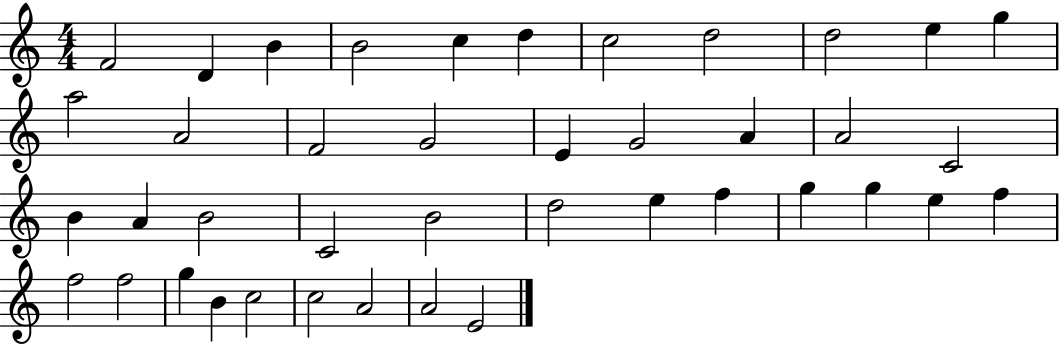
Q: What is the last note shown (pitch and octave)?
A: E4